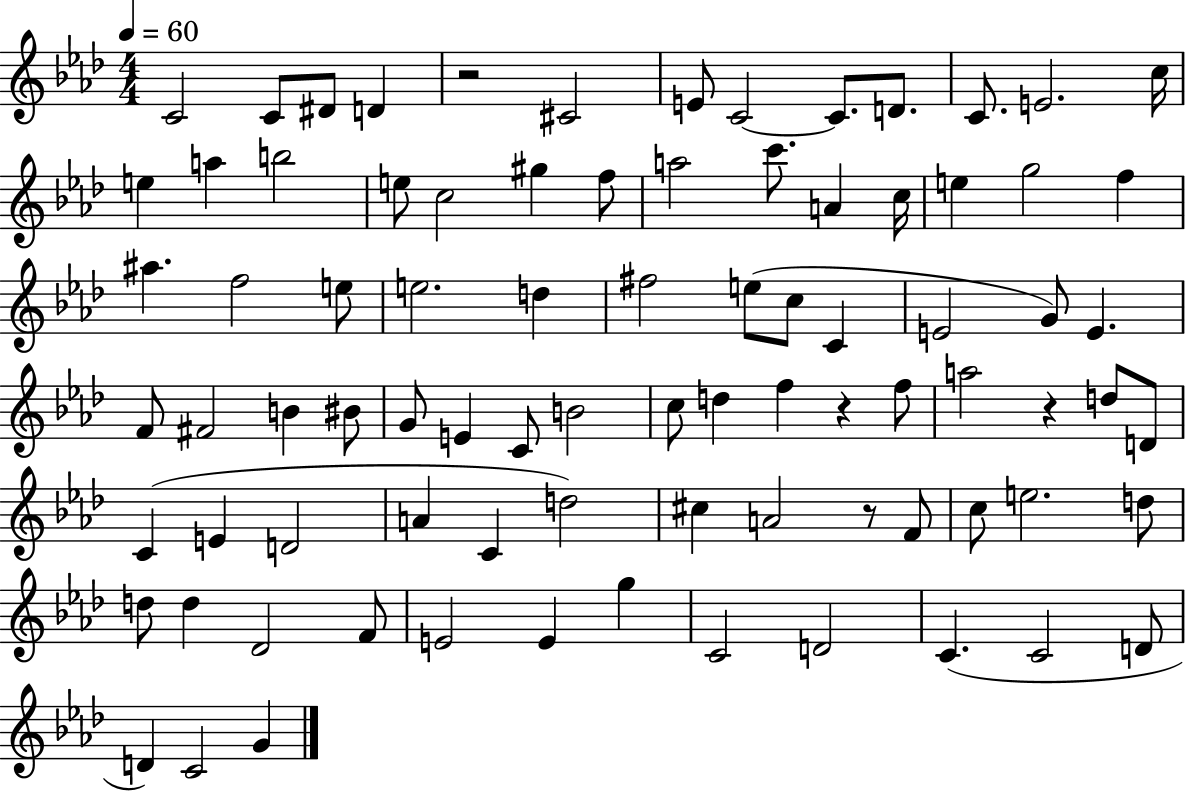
C4/h C4/e D#4/e D4/q R/h C#4/h E4/e C4/h C4/e. D4/e. C4/e. E4/h. C5/s E5/q A5/q B5/h E5/e C5/h G#5/q F5/e A5/h C6/e. A4/q C5/s E5/q G5/h F5/q A#5/q. F5/h E5/e E5/h. D5/q F#5/h E5/e C5/e C4/q E4/h G4/e E4/q. F4/e F#4/h B4/q B#4/e G4/e E4/q C4/e B4/h C5/e D5/q F5/q R/q F5/e A5/h R/q D5/e D4/e C4/q E4/q D4/h A4/q C4/q D5/h C#5/q A4/h R/e F4/e C5/e E5/h. D5/e D5/e D5/q Db4/h F4/e E4/h E4/q G5/q C4/h D4/h C4/q. C4/h D4/e D4/q C4/h G4/q